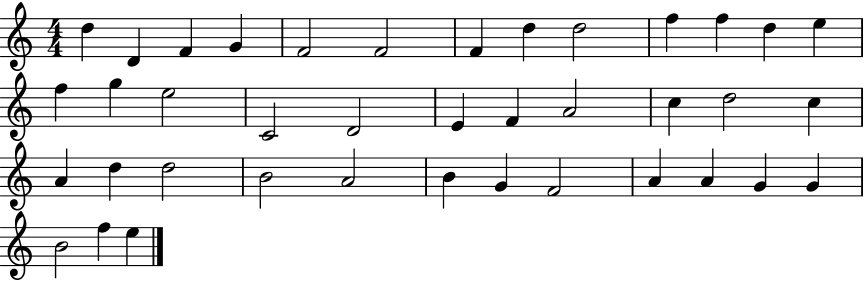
X:1
T:
M:4/4
L:1/8
K:C
d2 D2 F2 G2 | F4 F4 | F2 d2 d4 | f2 f2 d2 e2 |
f2 g2 e4 | C4 D4 | E2 F2 A4 | c2 d4 c2 |
A2 d2 d4 | B4 A4 | B2 G2 F4 | A2 A2 G2 G2 |
B4 f2 e2 |]